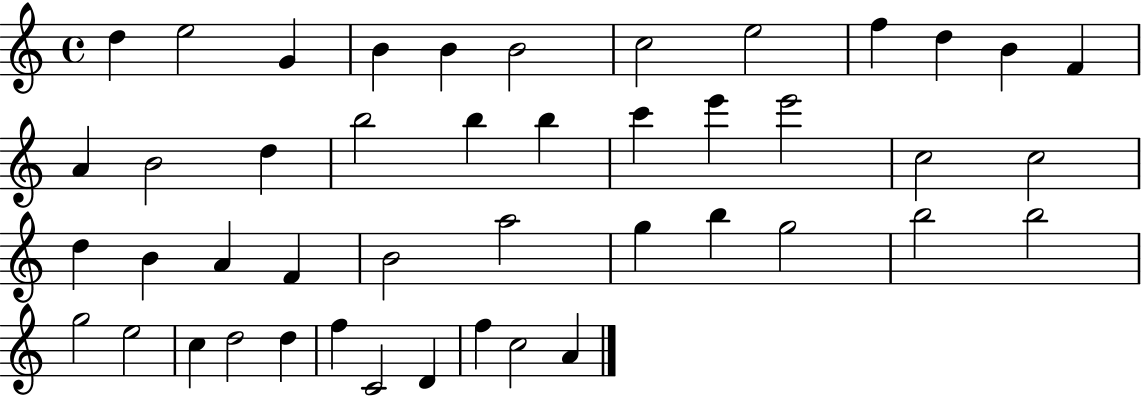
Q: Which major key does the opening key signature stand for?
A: C major